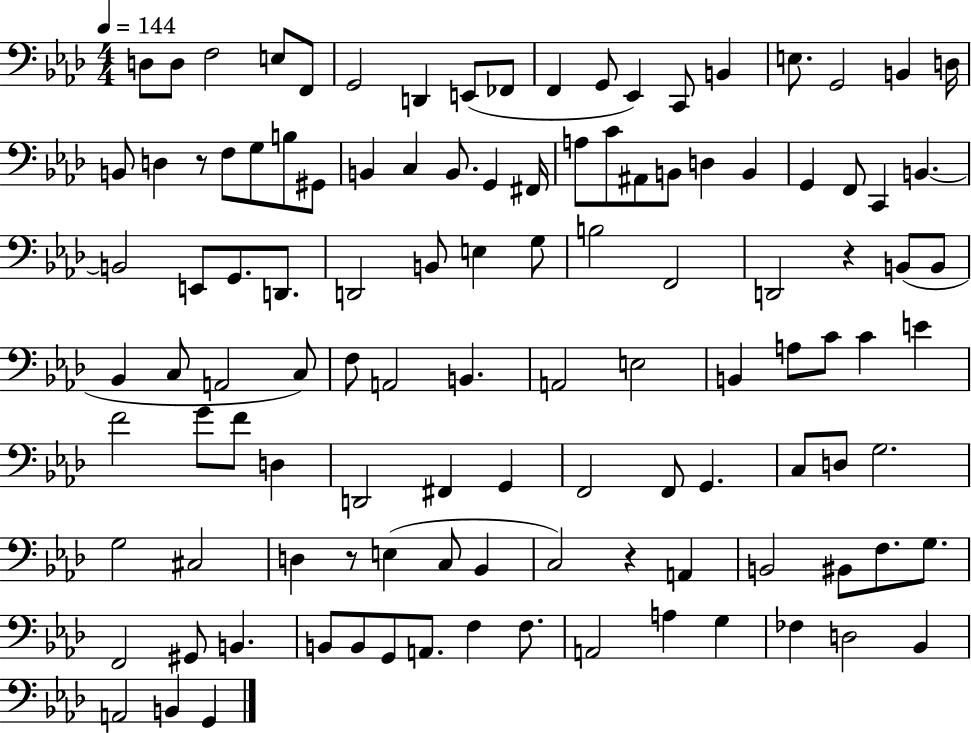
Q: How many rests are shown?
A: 4